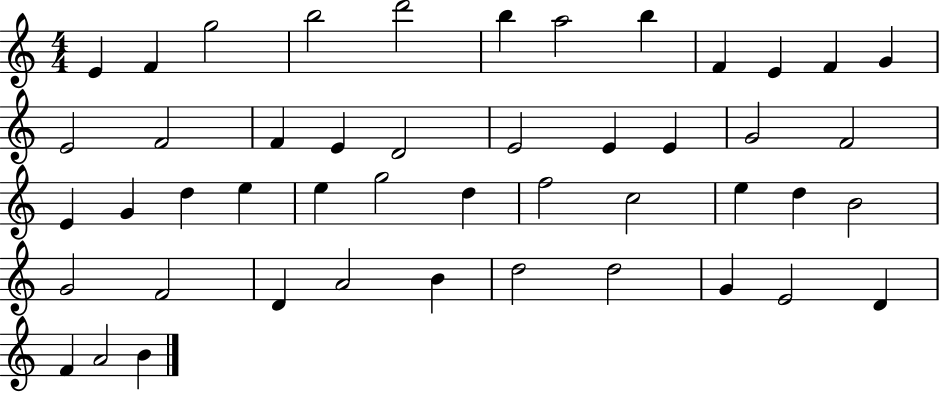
X:1
T:
M:4/4
L:1/8
K:C
E2 F2 g4 | b4 d'4 | b2 a4 b2 | F2 E2 F2 G2 |
E4 F4 | F2 E2 D4 | E4 E2 E2 | G4 F4 |
E2 G2 d2 e2 | e2 g4 d2 | f4 c4 | e2 d2 B4 |
G4 F4 | D2 A4 B2 | d4 d4 | G2 E4 D2 |
F2 A4 B2 |]